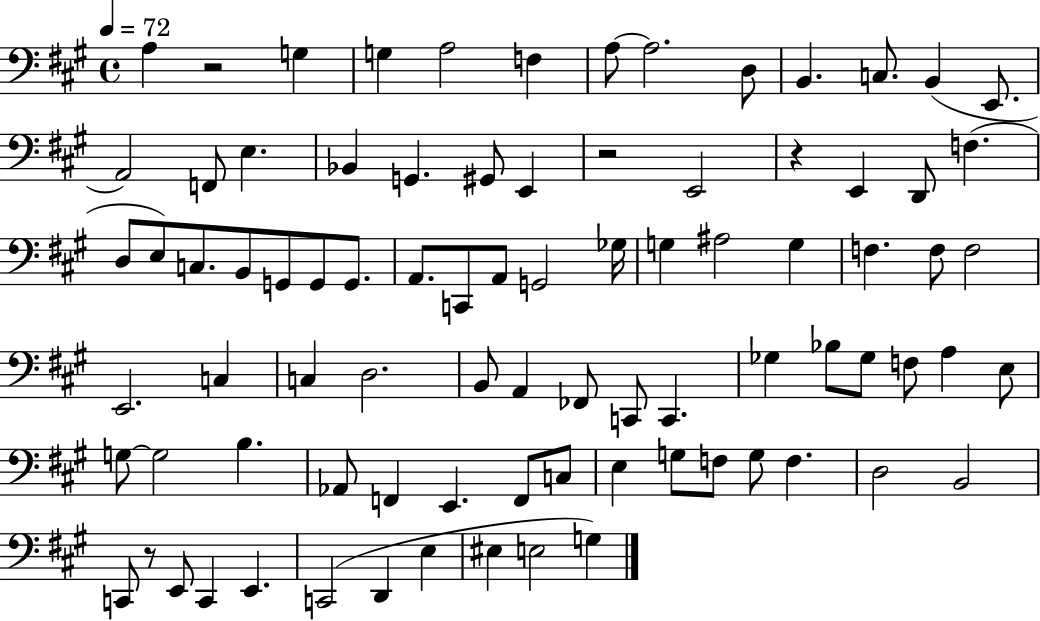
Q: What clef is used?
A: bass